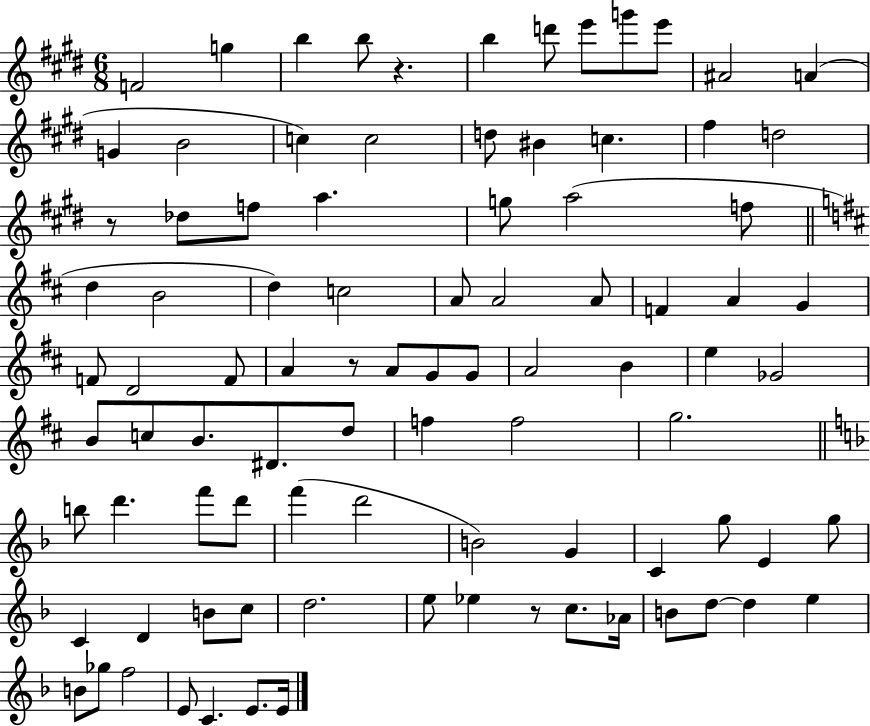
X:1
T:
M:6/8
L:1/8
K:E
=F4 =g2 | b2 b z3 | b2 =d' e' =g' e' | ^A4 (=A2 |
=G2 B4 | =c2) =c4 | =d ^B2 =c3 | f2 =d4 |
z _d =f a3 | =g (a4 =f ||
K:D
d2 B4 | d2) =c4 | A A4 A | =F2 A2 G2 |
=F D4 =F | A2 z A G G | A4 B2 | e2 _G4 |
B =c B3/2 ^D3/2 =d | =f2 =f4 | g6 ||
K:F
=b d'3 f' d' | (f'2 d'4 | =B4) G2 | C2 g E2 g |
C2 D2 =B c | d6 | e _e2 z c3/2 _A/2 | =B d- d2 e2 |
=B _g f4 | E C3 E3/2 E/2 |]